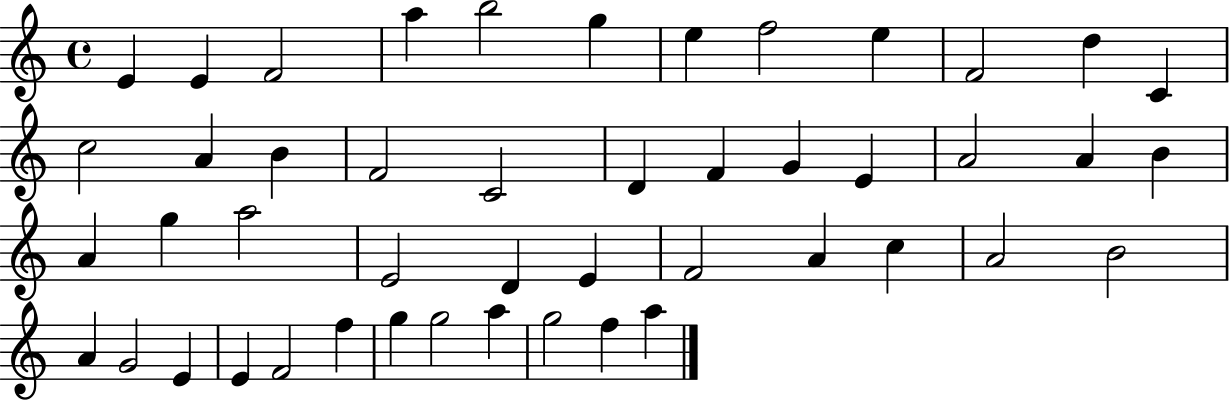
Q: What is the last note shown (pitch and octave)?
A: A5